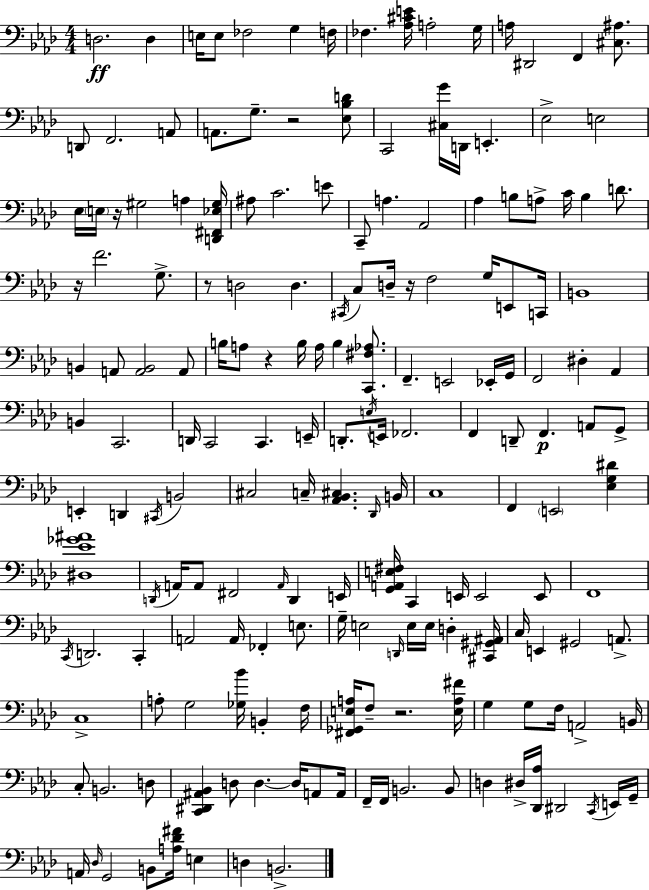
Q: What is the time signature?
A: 4/4